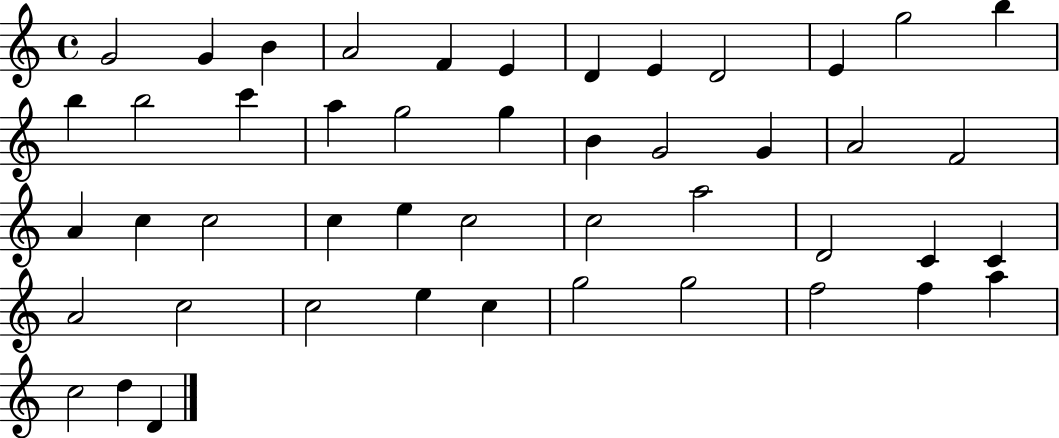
X:1
T:
M:C
L:1/8
K:C
G4 G2 B2 | A4 F2 E2 | D2 E2 D4 | E2 g4 b2 |
b2 b4 c'2 | a2 g4 g2 | B2 G4 G2 | A4 F4 |
A2 c2 c4 | c2 e2 c4 | c4 a4 | D4 C2 C2 |
A4 c4 | c4 e2 c2 | g4 g4 | f4 f2 a2 |
c4 d2 D2 |]